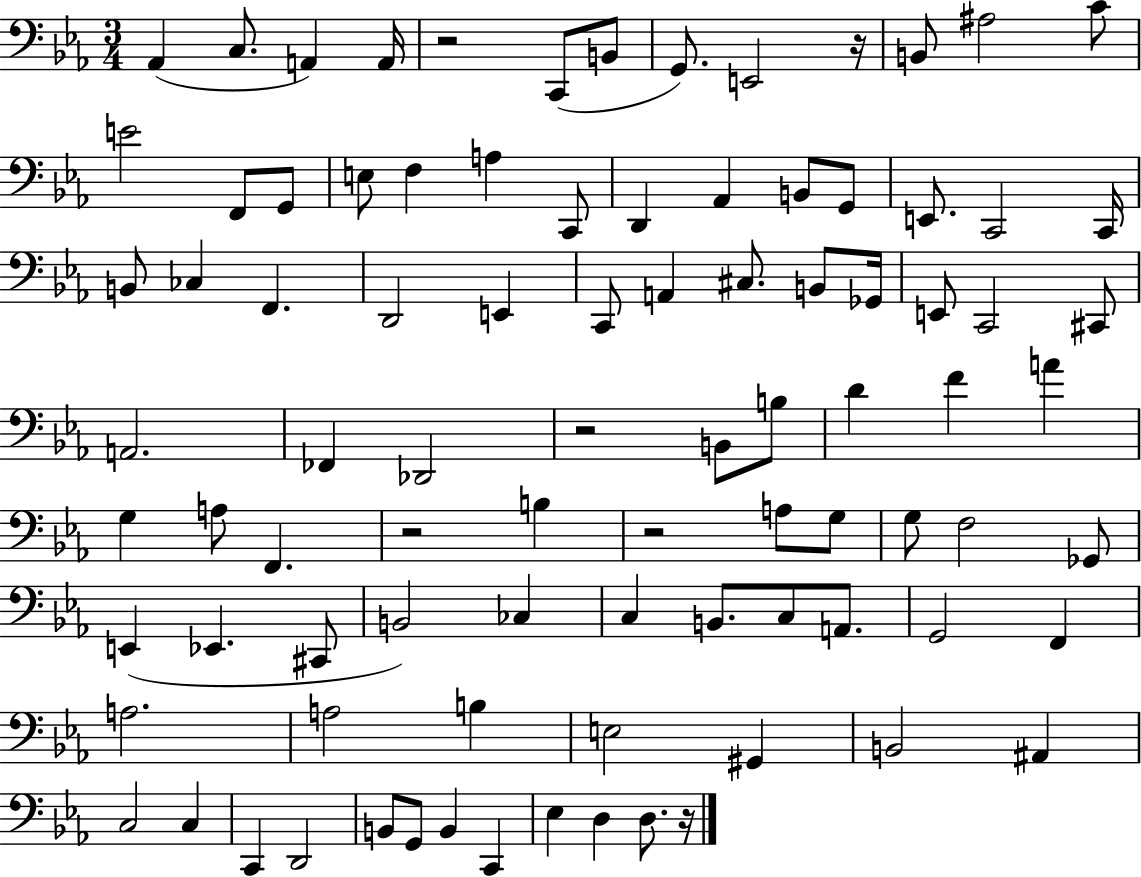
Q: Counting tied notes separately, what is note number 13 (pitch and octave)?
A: F2